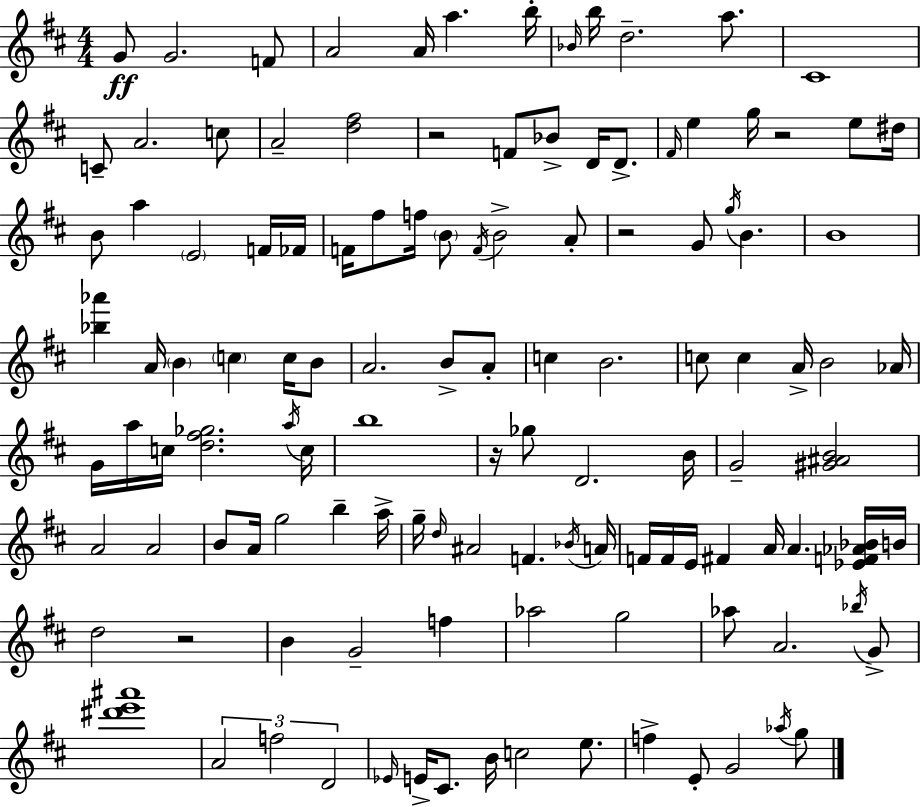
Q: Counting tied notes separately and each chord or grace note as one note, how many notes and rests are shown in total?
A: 121